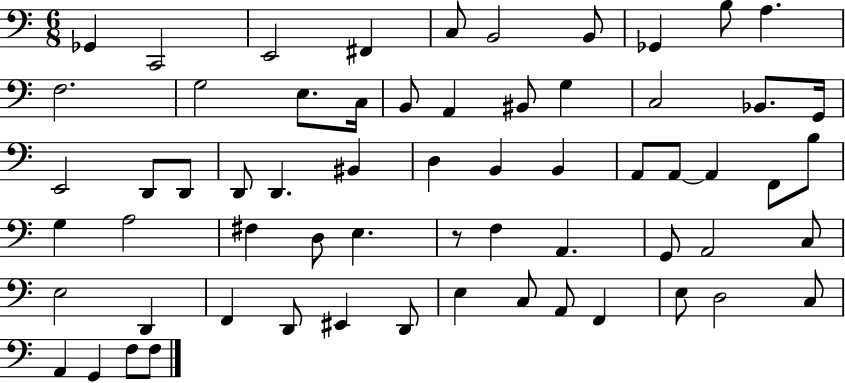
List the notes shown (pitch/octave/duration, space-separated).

Gb2/q C2/h E2/h F#2/q C3/e B2/h B2/e Gb2/q B3/e A3/q. F3/h. G3/h E3/e. C3/s B2/e A2/q B#2/e G3/q C3/h Bb2/e. G2/s E2/h D2/e D2/e D2/e D2/q. B#2/q D3/q B2/q B2/q A2/e A2/e A2/q F2/e B3/e G3/q A3/h F#3/q D3/e E3/q. R/e F3/q A2/q. G2/e A2/h C3/e E3/h D2/q F2/q D2/e E#2/q D2/e E3/q C3/e A2/e F2/q E3/e D3/h C3/e A2/q G2/q F3/e F3/e